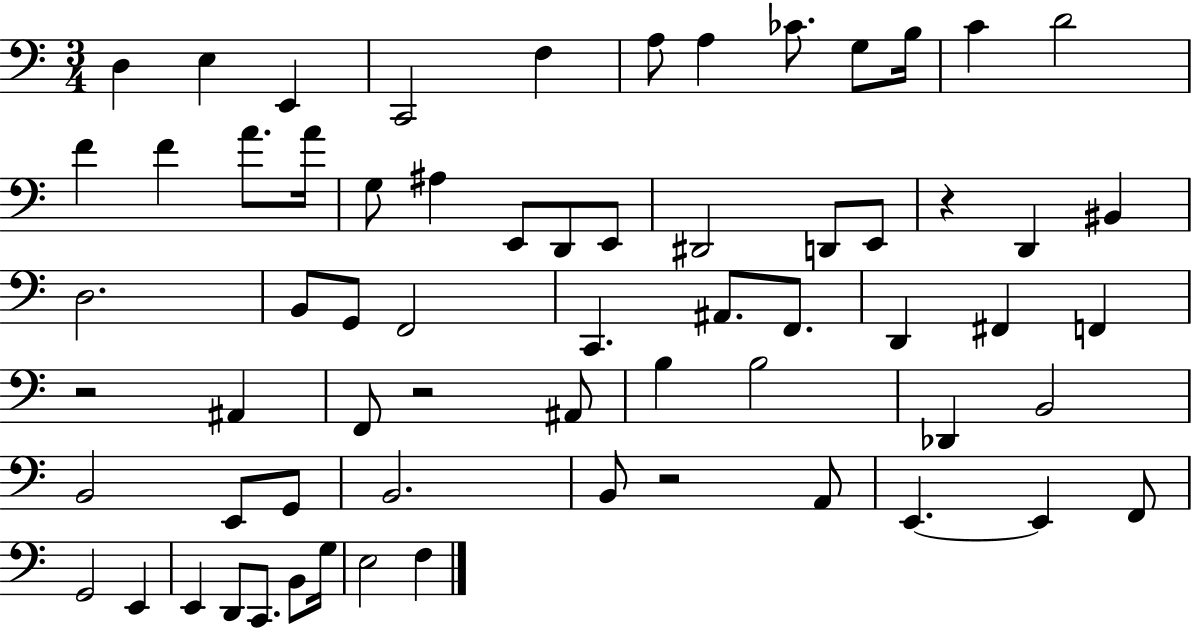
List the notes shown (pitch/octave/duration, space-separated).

D3/q E3/q E2/q C2/h F3/q A3/e A3/q Cb4/e. G3/e B3/s C4/q D4/h F4/q F4/q A4/e. A4/s G3/e A#3/q E2/e D2/e E2/e D#2/h D2/e E2/e R/q D2/q B#2/q D3/h. B2/e G2/e F2/h C2/q. A#2/e. F2/e. D2/q F#2/q F2/q R/h A#2/q F2/e R/h A#2/e B3/q B3/h Db2/q B2/h B2/h E2/e G2/e B2/h. B2/e R/h A2/e E2/q. E2/q F2/e G2/h E2/q E2/q D2/e C2/e. B2/e G3/s E3/h F3/q